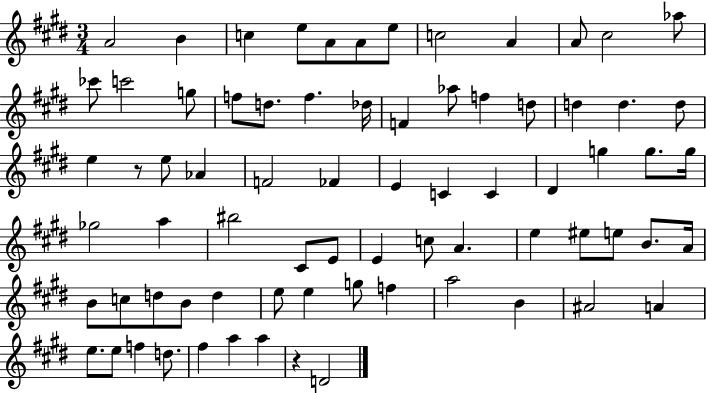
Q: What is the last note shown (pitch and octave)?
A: D4